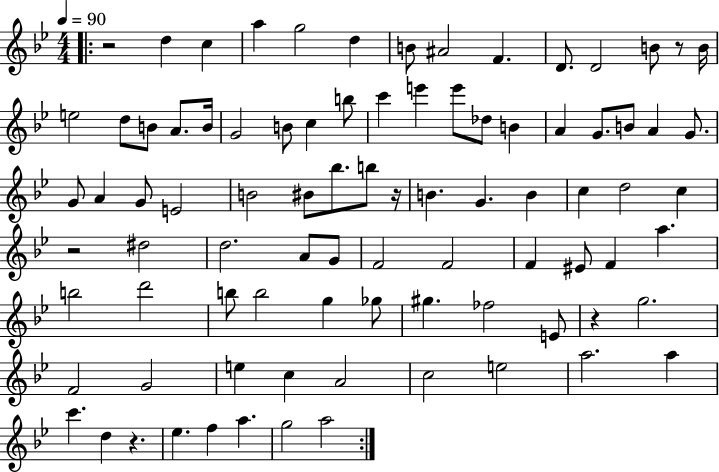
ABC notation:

X:1
T:
M:4/4
L:1/8
Q:1/4=90
K:Bb
|: z4 d2 c2 | a2 g4 d2 | =B ^A4 F3 | D3/2 D4 =B z =B/2 |
=e4 d =B A3/2 =B/2 | G4 =B c2 =b | c'2 =e'2 =e' _d =B2 | A2 G3/2 =B A2 G3/2 |
G A2 G =E4 | =B4 ^B _b3/2 =b z/2 | =B3 G3 =B2 | c2 d4 c2 |
z4 ^d4 | d6 A G | F4 F4 | F2 ^E F2 a3 |
=b4 d'4 | =b =b4 g2 _g | ^g3 _f4 =E | z2 g6 |
F4 G4 | =e2 c2 A4 | c4 =e4 | a6 a2 |
c'3 d2 z3 | e3 f2 a3 | g4 a4 :|